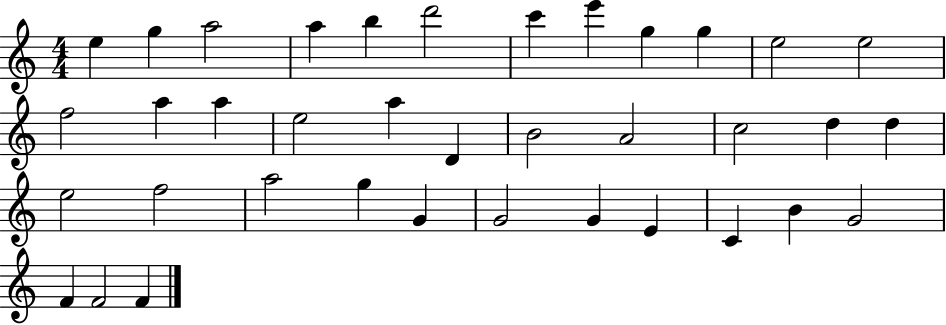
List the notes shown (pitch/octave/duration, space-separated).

E5/q G5/q A5/h A5/q B5/q D6/h C6/q E6/q G5/q G5/q E5/h E5/h F5/h A5/q A5/q E5/h A5/q D4/q B4/h A4/h C5/h D5/q D5/q E5/h F5/h A5/h G5/q G4/q G4/h G4/q E4/q C4/q B4/q G4/h F4/q F4/h F4/q